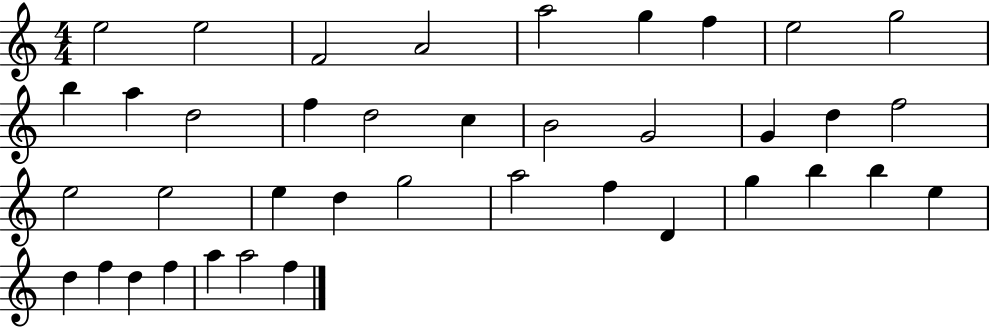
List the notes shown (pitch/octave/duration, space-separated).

E5/h E5/h F4/h A4/h A5/h G5/q F5/q E5/h G5/h B5/q A5/q D5/h F5/q D5/h C5/q B4/h G4/h G4/q D5/q F5/h E5/h E5/h E5/q D5/q G5/h A5/h F5/q D4/q G5/q B5/q B5/q E5/q D5/q F5/q D5/q F5/q A5/q A5/h F5/q